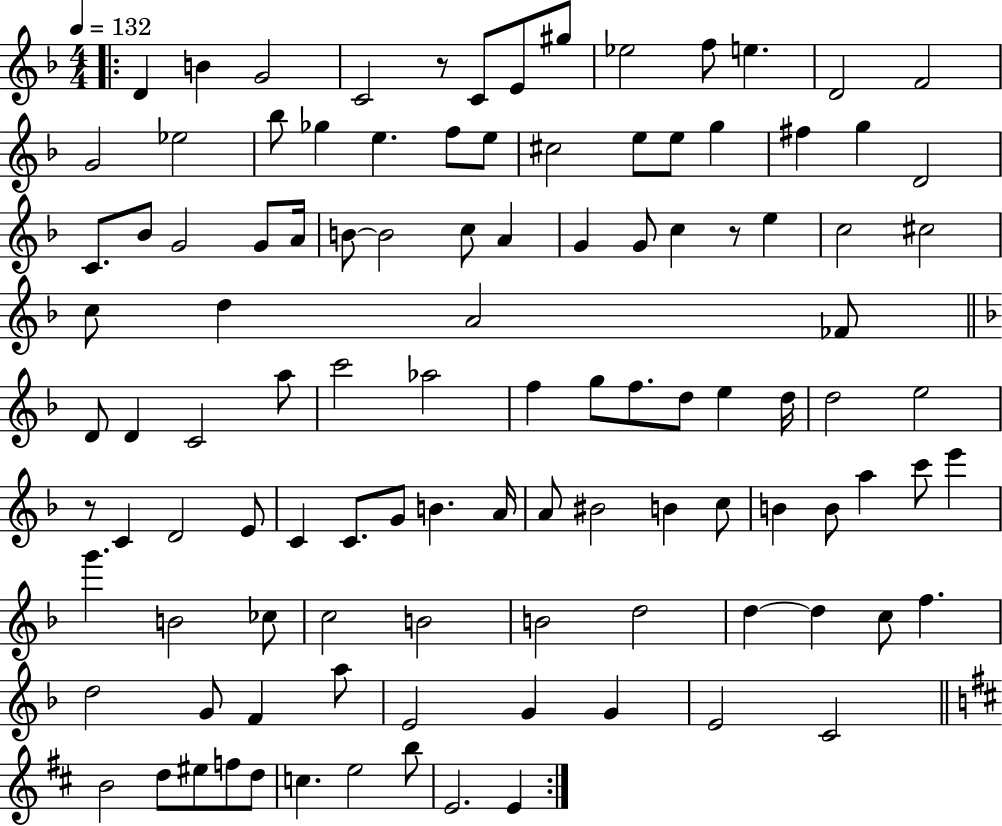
{
  \clef treble
  \numericTimeSignature
  \time 4/4
  \key f \major
  \tempo 4 = 132
  \repeat volta 2 { \bar ".|:" d'4 b'4 g'2 | c'2 r8 c'8 e'8 gis''8 | ees''2 f''8 e''4. | d'2 f'2 | \break g'2 ees''2 | bes''8 ges''4 e''4. f''8 e''8 | cis''2 e''8 e''8 g''4 | fis''4 g''4 d'2 | \break c'8. bes'8 g'2 g'8 a'16 | b'8~ b'2 c''8 a'4 | g'4 g'8 c''4 r8 e''4 | c''2 cis''2 | \break c''8 d''4 a'2 fes'8 | \bar "||" \break \key f \major d'8 d'4 c'2 a''8 | c'''2 aes''2 | f''4 g''8 f''8. d''8 e''4 d''16 | d''2 e''2 | \break r8 c'4 d'2 e'8 | c'4 c'8. g'8 b'4. a'16 | a'8 bis'2 b'4 c''8 | b'4 b'8 a''4 c'''8 e'''4 | \break g'''4. b'2 ces''8 | c''2 b'2 | b'2 d''2 | d''4~ d''4 c''8 f''4. | \break d''2 g'8 f'4 a''8 | e'2 g'4 g'4 | e'2 c'2 | \bar "||" \break \key d \major b'2 d''8 eis''8 f''8 d''8 | c''4. e''2 b''8 | e'2. e'4 | }
}